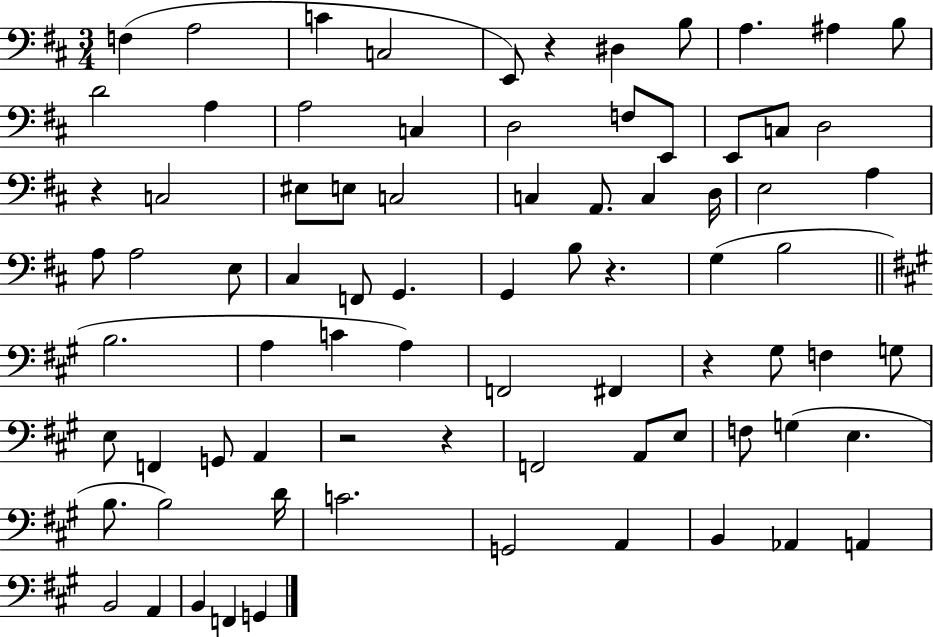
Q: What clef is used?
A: bass